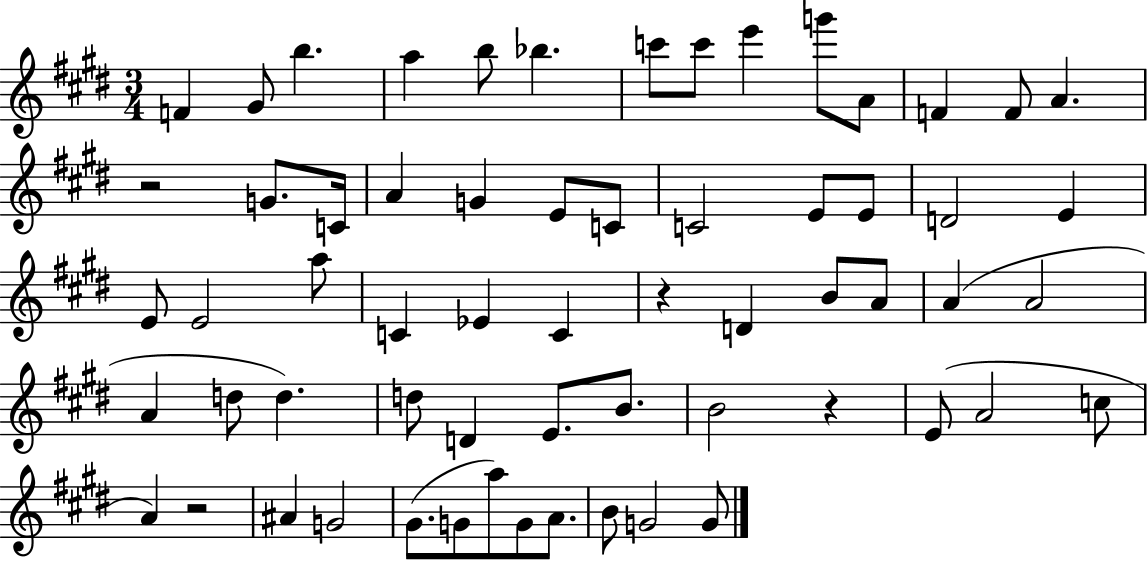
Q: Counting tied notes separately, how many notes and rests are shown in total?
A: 62